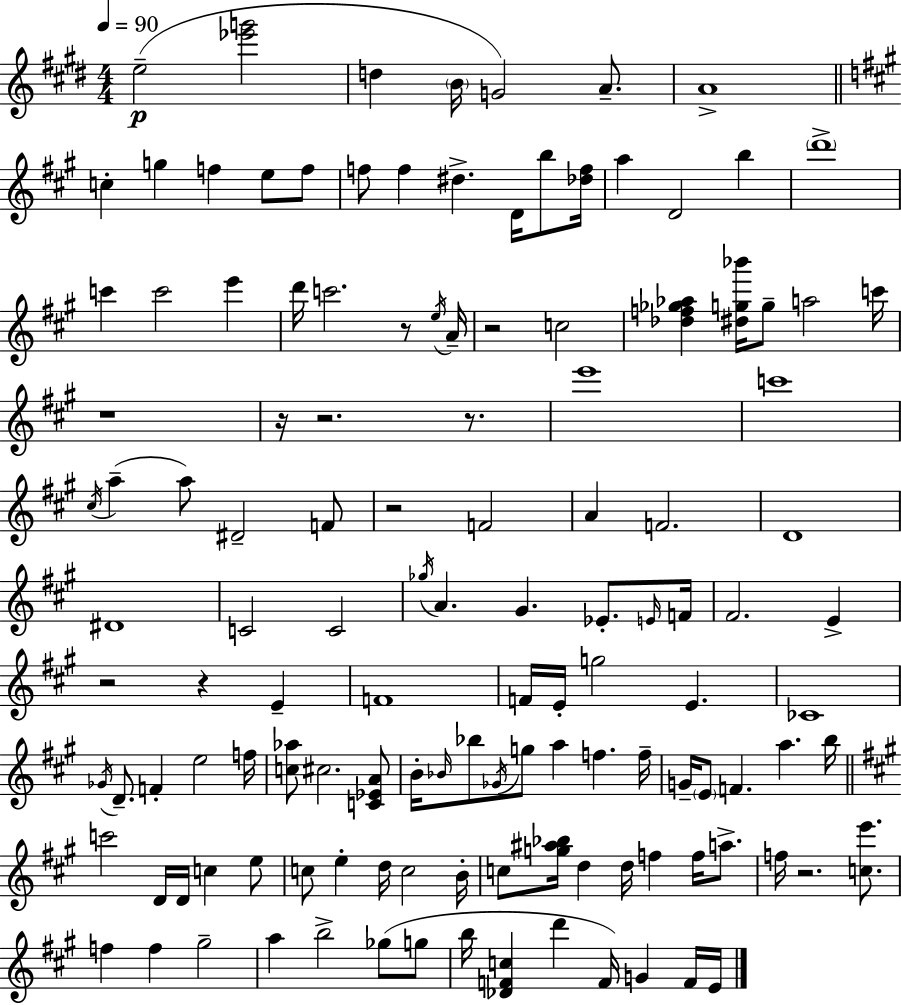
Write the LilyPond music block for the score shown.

{
  \clef treble
  \numericTimeSignature
  \time 4/4
  \key e \major
  \tempo 4 = 90
  e''2--(\p <ees''' g'''>2 | d''4 \parenthesize b'16 g'2) a'8.-- | a'1-> | \bar "||" \break \key a \major c''4-. g''4 f''4 e''8 f''8 | f''8 f''4 dis''4.-> d'16 b''8 <des'' f''>16 | a''4 d'2 b''4 | \parenthesize d'''1-> | \break c'''4 c'''2 e'''4 | d'''16 c'''2. r8 \acciaccatura { e''16 } a'16-- | r2 c''2 | <des'' f'' ges'' aes''>4 <dis'' g'' bes'''>16 g''8-- a''2 c'''16 | \break r1 | r16 r2. r8. | e'''1 | c'''1 | \break \acciaccatura { cis''16 }( a''4-- a''8) dis'2-- f'8 | r2 f'2 | a'4 f'2. | d'1 | \break dis'1 | c'2 c'2 | \acciaccatura { ges''16 } a'4. gis'4. ees'8.-. \grace { e'16 } f'16 | fis'2. e'4-> | \break r2 r4 e'4-- | f'1 | f'16 e'16-. g''2 e'4. | ces'1 | \break \acciaccatura { ges'16 } d'8.-- f'4-. e''2 f''16 | <c'' aes''>8 cis''2. <c' ees' a'>8 | b'16-. \grace { bes'16 } bes''8 \acciaccatura { ges'16 } g''8 a''4 f''4. f''16-- | g'16-- \parenthesize e'8 f'4. a''4. b''16 | \break \bar "||" \break \key a \major c'''2 d'16 d'16 c''4 e''8 | c''8 e''4-. d''16 c''2 b'16-. | c''8 <g'' ais'' bes''>16 d''4 d''16 f''4 f''16 a''8.-> | f''16 r2. <c'' e'''>8. | \break f''4 f''4 gis''2-- | a''4 b''2-> ges''8( g''8 | b''16 <des' f' c''>4 d'''4 f'16) g'4 f'16 e'16 | \bar "|."
}